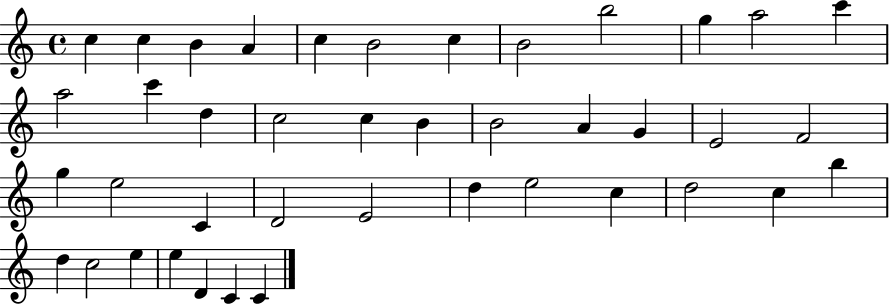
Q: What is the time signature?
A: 4/4